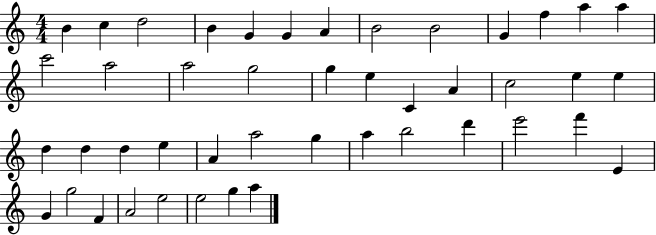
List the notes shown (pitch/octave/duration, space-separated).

B4/q C5/q D5/h B4/q G4/q G4/q A4/q B4/h B4/h G4/q F5/q A5/q A5/q C6/h A5/h A5/h G5/h G5/q E5/q C4/q A4/q C5/h E5/q E5/q D5/q D5/q D5/q E5/q A4/q A5/h G5/q A5/q B5/h D6/q E6/h F6/q E4/q G4/q G5/h F4/q A4/h E5/h E5/h G5/q A5/q